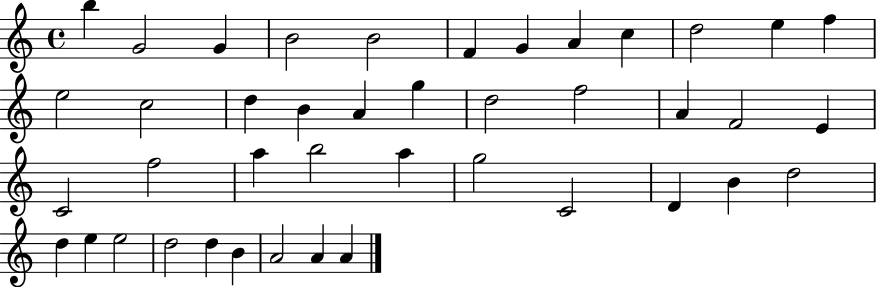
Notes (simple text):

B5/q G4/h G4/q B4/h B4/h F4/q G4/q A4/q C5/q D5/h E5/q F5/q E5/h C5/h D5/q B4/q A4/q G5/q D5/h F5/h A4/q F4/h E4/q C4/h F5/h A5/q B5/h A5/q G5/h C4/h D4/q B4/q D5/h D5/q E5/q E5/h D5/h D5/q B4/q A4/h A4/q A4/q